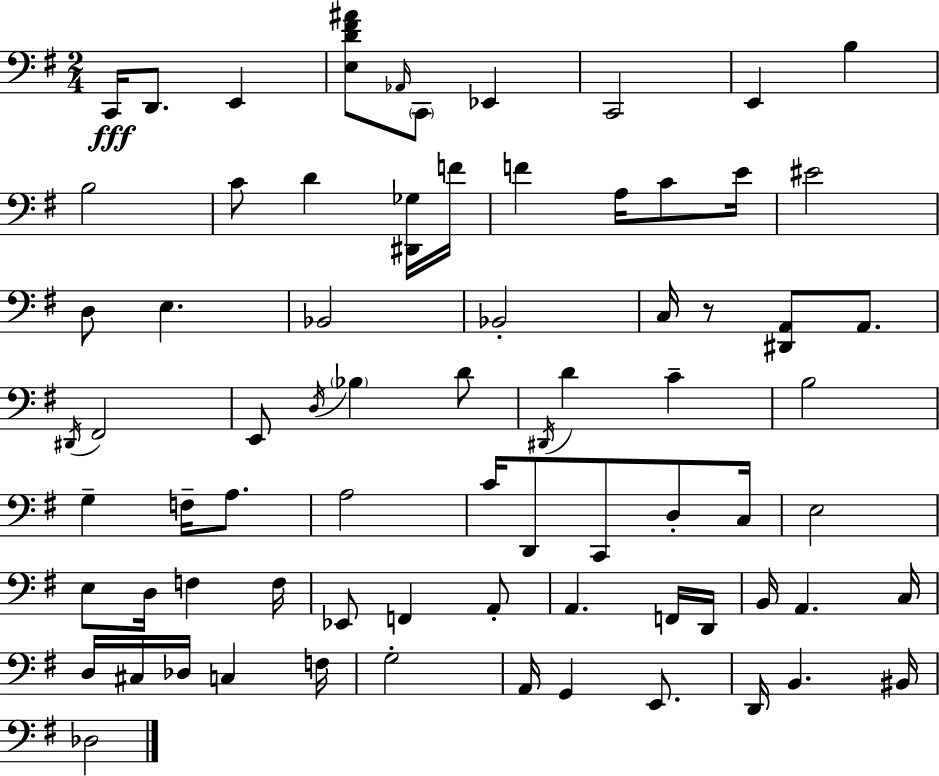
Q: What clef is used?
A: bass